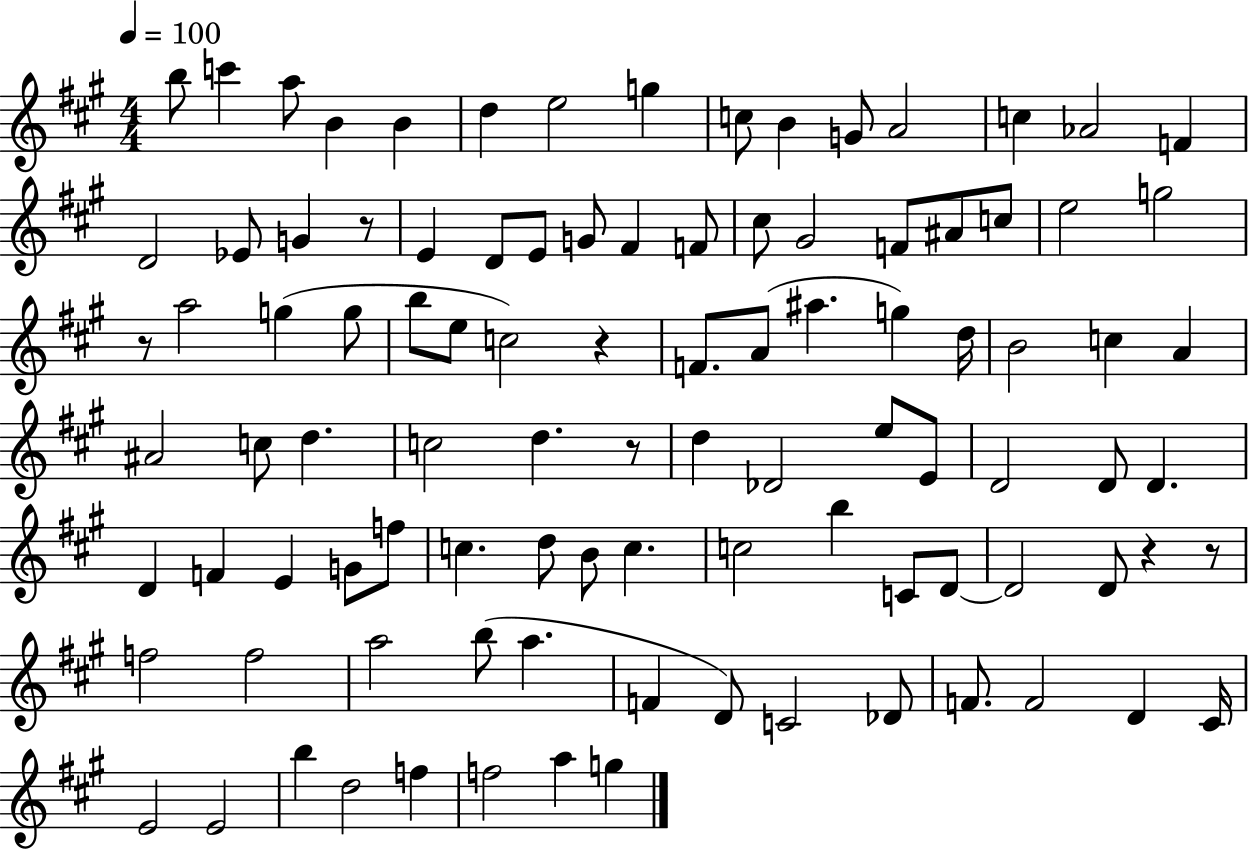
X:1
T:
M:4/4
L:1/8
Q:1/4=100
K:A
b =c'2 a B2 B2 | d2 e4 =g2 | =c B2 =G A4 | =c2 _A4 =F2 |
D4 _E =G2 z | E2 D E =G F2 =F | c G4 =F ^A =c | e4 =g4 |
z a4 (=g2 =g | b e =c4) z2 | =F3/2 (A ^a3 =g2) d/2 | B4 =c2 A2 |
^A4 =c d3 | =c4 d3 z | d2 _D4 e E | D4 D D3 |
D2 =F2 E2 =G =f | =c3 d B =c3 | =c4 b2 =C D- | D4 D z2 z |
=f4 =f4 | a4 (b a3 | =F2 D) =C4 _D | =F3/2 =F4 D2 C/2 |
E4 E4 | b2 d4 =f2 | =f4 a2 =g2 |]